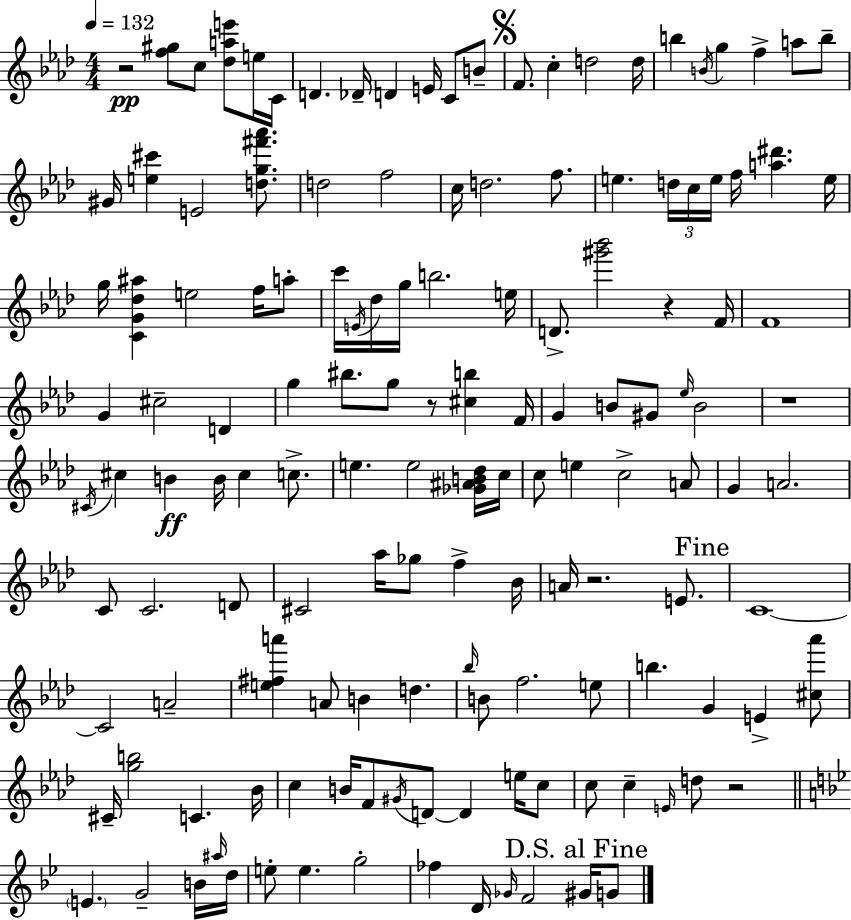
X:1
T:
M:4/4
L:1/8
Q:1/4=132
K:Ab
!pp!z4 [f^g] c [d=a=e'] =e/2 C/2 | =D3 !tenuto!_D/2 =D2 =E/2 C !tenuto!=B !segno!| F3/2 .c2 =d4 =d/2 | =b2 {/=B/2} g2 !accent!f2 =a !tenuto!=b |
^G/2 [=e^c']2 =E4 [=d=g^f'a']3/2 | =d4 f4 | c/2 =d6 f3/2 | =e3 (3=d/2 c/2 =e/2 f/2 [=a^d']3 =e/2 |
g/2 [CGd^a]2 =e4 f/2 .=a | c'/2 {/=E/2} d/2 g/2 =b6 =e/2 | !accent!=D3/2 [^g'b']4 z2 F/2 | F8 |
G2 !tenuto!^c4 =D2 | g2 ^b3/2 g z [^c=b]2 F/2 | G2 =B ^G {e/2} =B4 | z8 |
{/^C/2} ^c2 !ff!=B2 =B/2 ^c2 !accent!=c3/2 | =e3 =e4 [_G^A=Bd]/2 c/2 | c =e2 !accent!c4 =A | G2 =A6 |
C C6 =D | ^C4 a/2 _g !accent!f2 B/2 | =A/2 z6 =E3/2 "^Fine"| C8- |
C4 !tenuto!=A4 | [=e^f=a']2 =A =B2 =d3 | {b/2} =B f6 =e | =b3 G2 !accent!=E2 [^ca'] |
!tenuto!^C/2 [g=b]4 =C3 _B/2 | c2 =B/2 F {/^G/2} =D- =D2 =e/2 c | c !tenuto!c2 {=E/2} =d z4 ||
K:Bb
=E3 !tenuto!G4 =B/2 {^a/2} d/2 | .=e =e3 .g4 | _f2 D/2 {_G/2} =F4 ^G/2 =G "^D.S. al Fine"|]